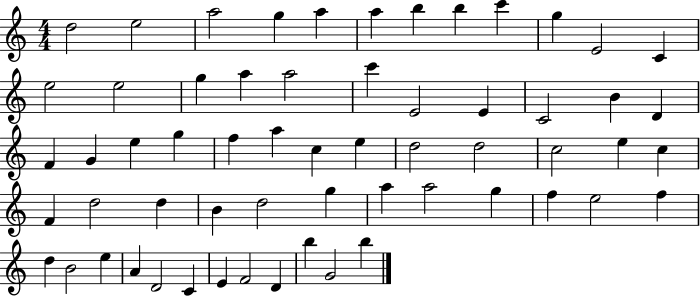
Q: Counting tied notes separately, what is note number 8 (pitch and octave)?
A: B5